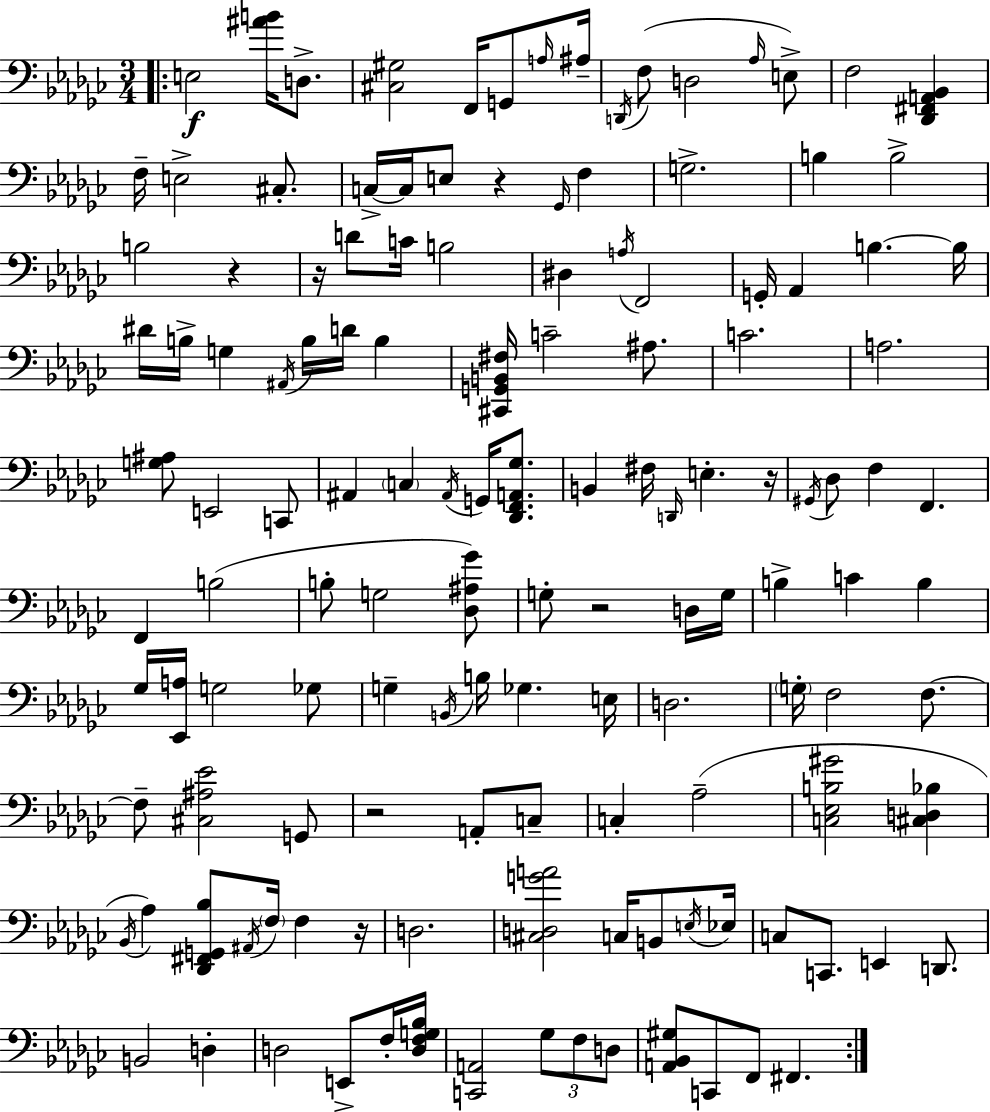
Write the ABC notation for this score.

X:1
T:
M:3/4
L:1/8
K:Ebm clef=bass
|: !f!=E,4 [^A=B]/2 !accent!=D,3/2 | [^C,^G,]4 F,,/2 =G,, {=A,/2} !tenuto!^A,/2 | {/=D,,/2} (F, =D,4 {A,/2} !accent!=E,) | F,4 [D,,^F,,=A,,B,,]2 |
!tenuto!F,/2 !accent!=E,4 .^C,3/2 | !accent!=C,/2- =C,/2 =E, z2 {G,,/2} F,2 | !accent!=G,6 | =B,2 !accent!=B,4 |
=B,4 z2 | z/2 =D =C/2 =B,4 | ^D,2 {/=A,/2} F,,4 | .=G,,/2 A,,2 =B,3- =B,/2 |
^D/2 !accent!=B,/2 =G,2 {/^A,,/2} =B,/2 =D/2 =B,2 | [^C,,=G,,=B,,^F,]/2 !tenuto!=C4 ^A,3/2 | =C6 | =A,6 |
[=G,^A,] =E,,4 =C,, | ^A,,2 =C,2 {/^A,,/2} =G,,/2 [D,,F,,=A,,_G,]3/2 | =B,,2 ^F,/2 {=D,,/2} .=E,3 z/2 | {/^G,,/2} D, F,2 F,,3 |
F,,2 (=B,4 | .=B, =G,4 [D,^A,_G]) | .=G, z4 =D,/2 =G,/2 | !accent!=B,2 =C2 =B,2 |
G,/2 [E,,=A,]/2 =G,4 _G, | !tenuto!=G,2 {/=B,,/2} =B,/2 _G,3 =E,/2 | =D,6 | .=G,/2 F,4 F,3/2- |
!tenuto!F, [^C,^A,E]4 =G,, | z4 .=A,, !tenuto!=C, | .=C,2 (!tenuto!A,4 | [=C,E,=B,^G]4 [^C,=D,_B,]2 |
{/B,,/2} A,2) [D,,^F,,=G,,B,] {/^A,,/2} =F,/2 =F,2 z/2 | =D,6 | [^C,=D,=G=A]4 =C,/2 =B,, {/=E,/2} _E,/2 | =C, =C,,3/2 =E,,2 =D,,3/2 |
=B,,4 .=D,2 | =D,4 !accent!=E,, .F,/2 [=D,F,=G,B,]/2 | [=C,,=A,,]4 (3G, F, =D, | [=A,,B,,^G,] =C,, F,, ^F,,3 :|